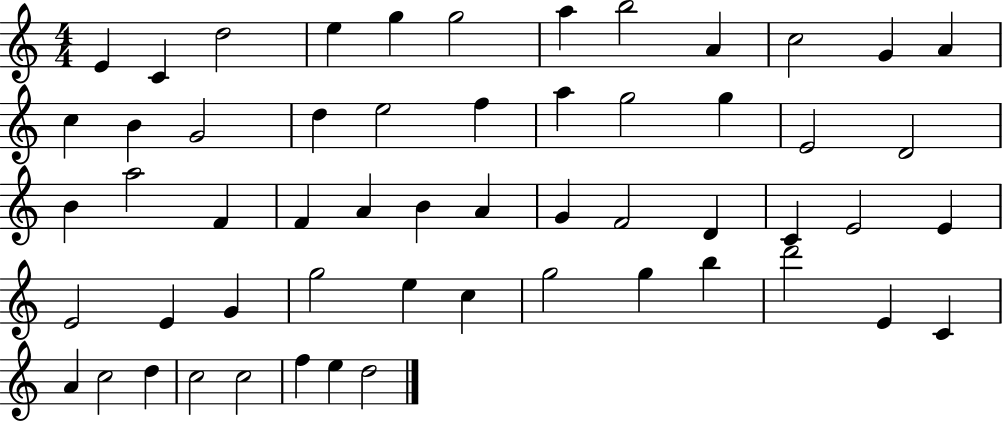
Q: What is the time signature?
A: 4/4